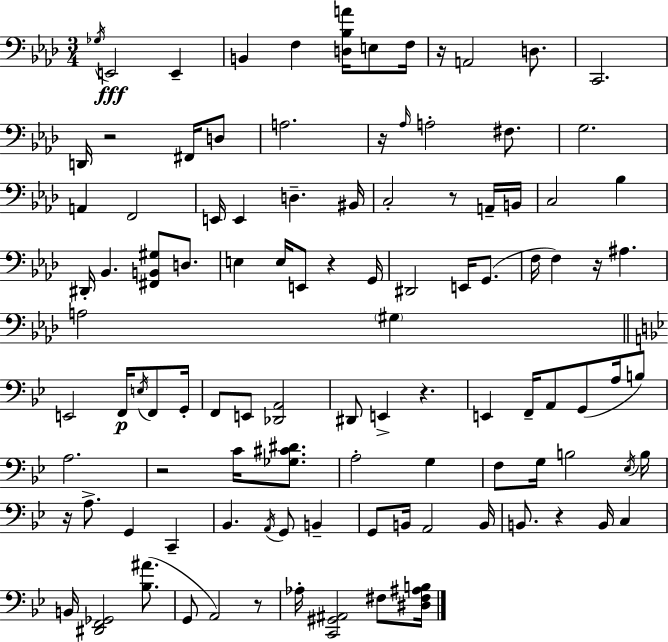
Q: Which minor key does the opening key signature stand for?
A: F minor